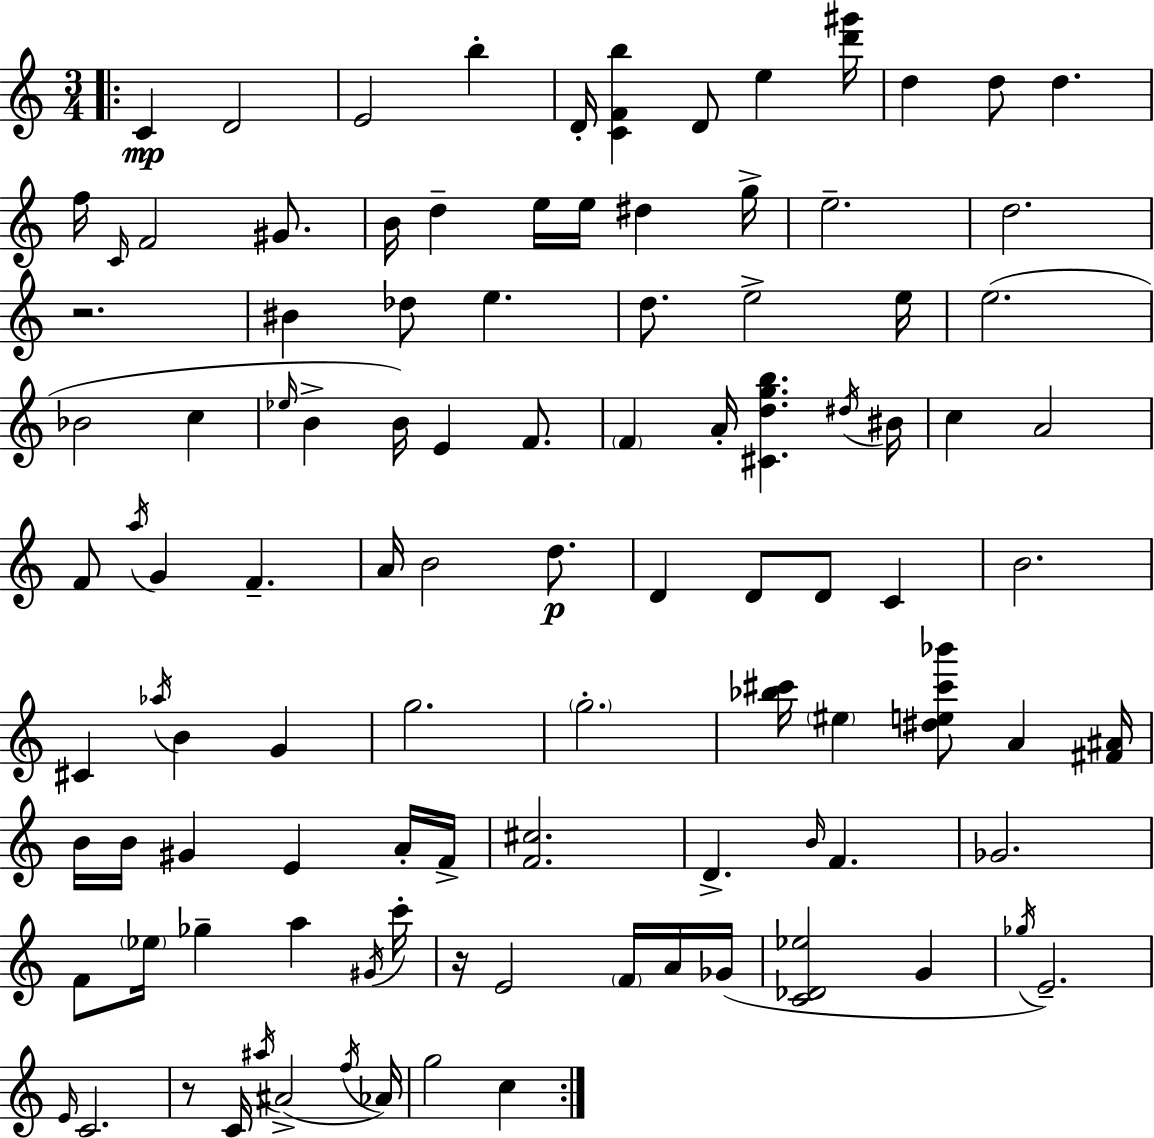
C4/q D4/h E4/h B5/q D4/s [C4,F4,B5]/q D4/e E5/q [D6,G#6]/s D5/q D5/e D5/q. F5/s {C4/s} F4/h G#4/e. B4/s D5/q E5/s E5/s D#5/q G5/s E5/h. D5/h. R/h. B#4/q Db5/e E5/q. D5/e. E5/h E5/s E5/h. Bb4/h C5/q {Eb5/s} B4/q B4/s E4/q F4/e. F4/q A4/s [C#4,D5,G5,B5]/q. {D#5/s} B#4/s C5/q A4/h F4/e {A5/s} G4/q F4/q. A4/s B4/h D5/e. D4/q D4/e D4/e C4/q B4/h. C#4/q {Ab5/s} B4/q G4/q G5/h. G5/h. [Bb5,C#6]/s E#5/q [D#5,E5,C#6,Bb6]/e A4/q [F#4,A#4]/s B4/s B4/s G#4/q E4/q A4/s F4/s [F4,C#5]/h. D4/q. {B4/s} F4/q. Gb4/h. F4/e Eb5/s Gb5/q A5/q {G#4/s} C6/s R/s E4/h F4/s A4/s Gb4/s [C4,Db4,Eb5]/h G4/q {Gb5/s} E4/h. {E4/s} C4/h. R/e C4/s {A#5/s} A#4/h {F5/s} Ab4/s G5/h C5/q